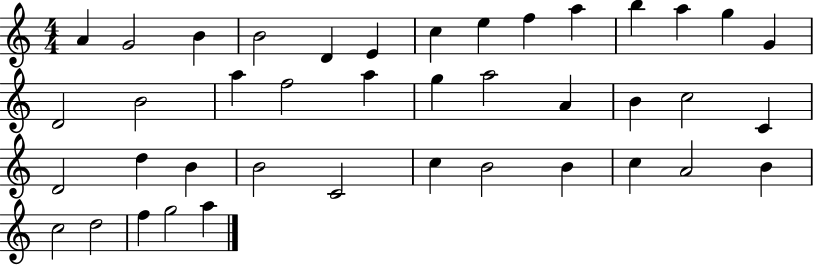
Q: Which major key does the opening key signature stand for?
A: C major